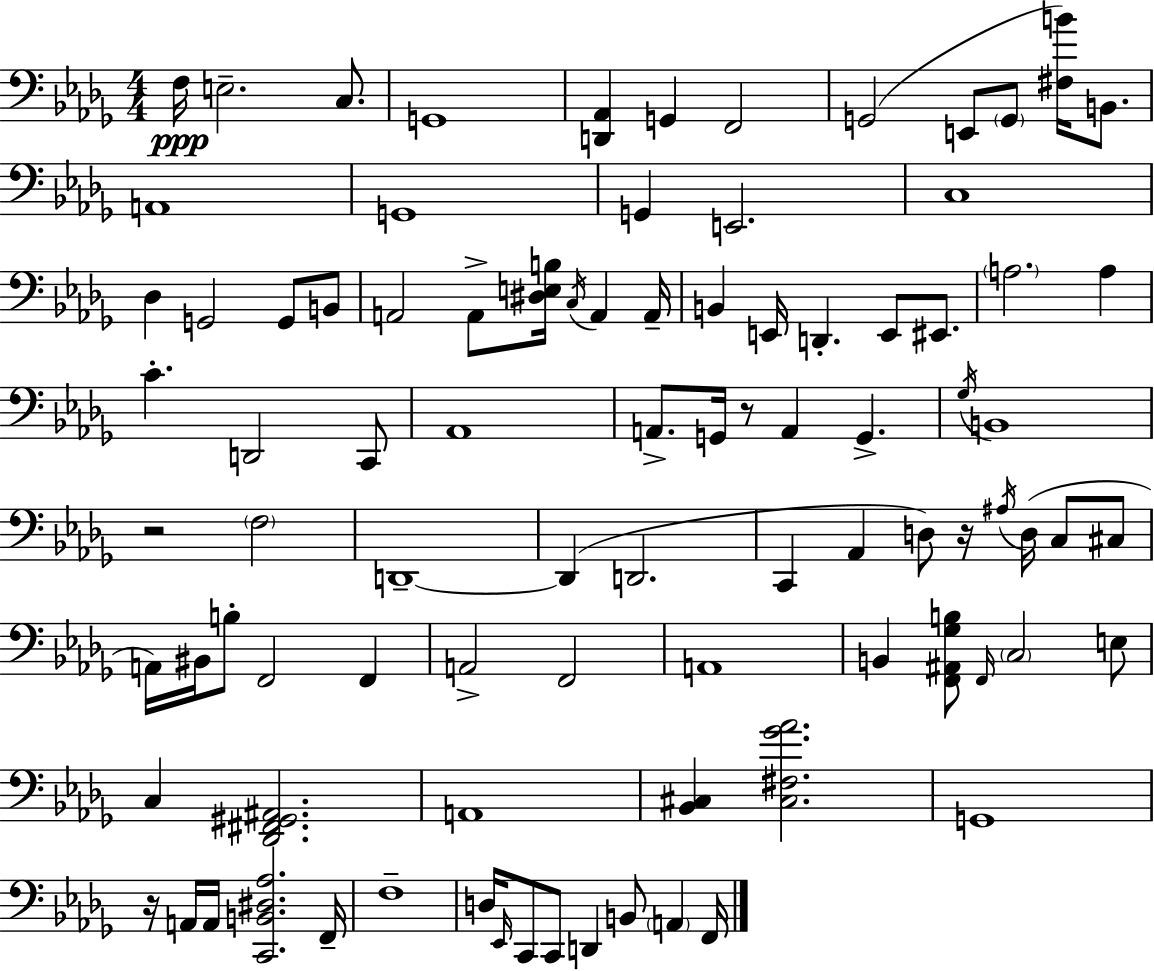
F3/s E3/h. C3/e. G2/w [D2,Ab2]/q G2/q F2/h G2/h E2/e G2/e [F#3,B4]/s B2/e. A2/w G2/w G2/q E2/h. C3/w Db3/q G2/h G2/e B2/e A2/h A2/e [D#3,E3,B3]/s {C3/s} A2/q A2/s B2/q E2/s D2/q. E2/e E#2/e. A3/h. A3/q C4/q. D2/h C2/e Ab2/w A2/e. G2/s R/e A2/q G2/q. {Gb3/s} B2/w R/h F3/h D2/w D2/q D2/h. C2/q Ab2/q D3/e R/s {A#3/s} D3/s C3/e C#3/e A2/s B#2/s B3/e F2/h F2/q A2/h F2/h A2/w B2/q [F2,A#2,Gb3,B3]/e {F2/s} C3/h E3/e C3/q [Db2,F#2,G#2,A#2]/h. A2/w [Bb2,C#3]/q [C#3,F#3,Gb4,Ab4]/h. G2/w R/s A2/s A2/s [C2,B2,D#3,Ab3]/h. F2/s F3/w D3/s {Eb2/s} C2/e C2/e D2/q B2/e A2/q F2/s